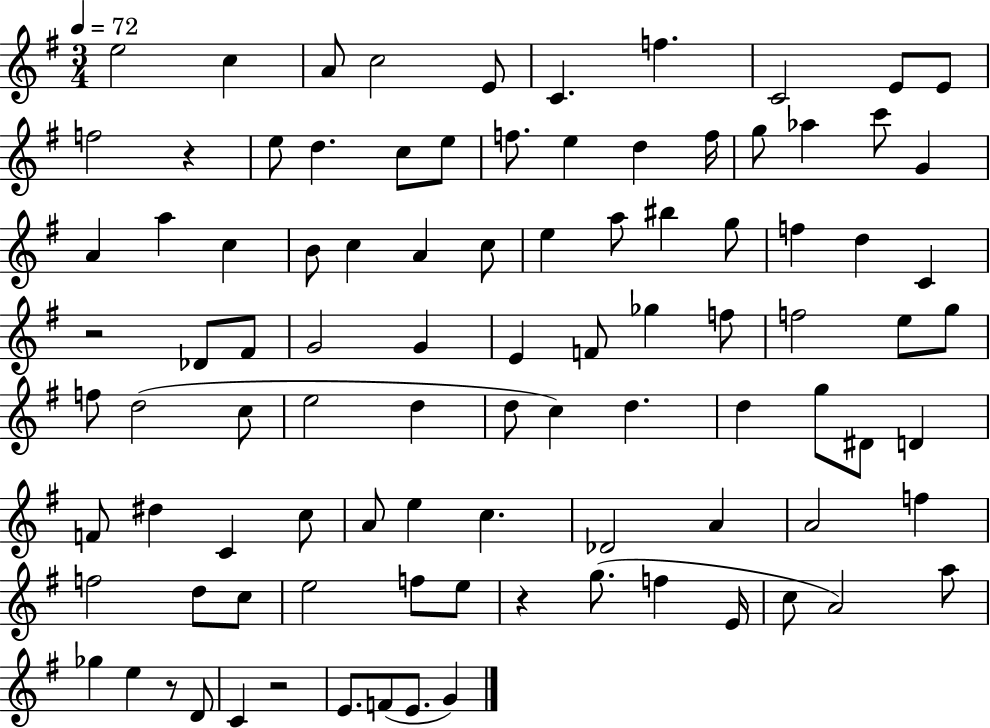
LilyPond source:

{
  \clef treble
  \numericTimeSignature
  \time 3/4
  \key g \major
  \tempo 4 = 72
  e''2 c''4 | a'8 c''2 e'8 | c'4. f''4. | c'2 e'8 e'8 | \break f''2 r4 | e''8 d''4. c''8 e''8 | f''8. e''4 d''4 f''16 | g''8 aes''4 c'''8 g'4 | \break a'4 a''4 c''4 | b'8 c''4 a'4 c''8 | e''4 a''8 bis''4 g''8 | f''4 d''4 c'4 | \break r2 des'8 fis'8 | g'2 g'4 | e'4 f'8 ges''4 f''8 | f''2 e''8 g''8 | \break f''8 d''2( c''8 | e''2 d''4 | d''8 c''4) d''4. | d''4 g''8 dis'8 d'4 | \break f'8 dis''4 c'4 c''8 | a'8 e''4 c''4. | des'2 a'4 | a'2 f''4 | \break f''2 d''8 c''8 | e''2 f''8 e''8 | r4 g''8.( f''4 e'16 | c''8 a'2) a''8 | \break ges''4 e''4 r8 d'8 | c'4 r2 | e'8. f'8( e'8. g'4) | \bar "|."
}